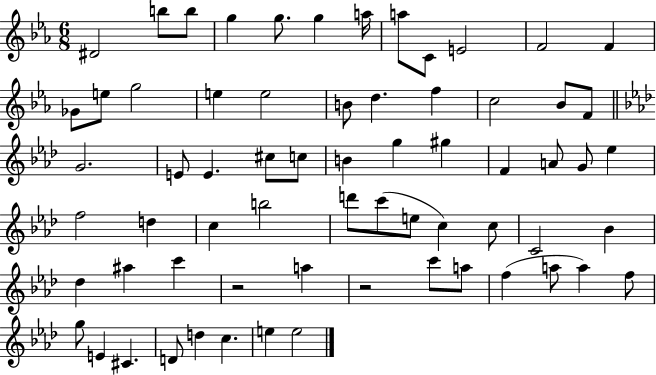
D#4/h B5/e B5/e G5/q G5/e. G5/q A5/s A5/e C4/e E4/h F4/h F4/q Gb4/e E5/e G5/h E5/q E5/h B4/e D5/q. F5/q C5/h Bb4/e F4/e G4/h. E4/e E4/q. C#5/e C5/e B4/q G5/q G#5/q F4/q A4/e G4/e Eb5/q F5/h D5/q C5/q B5/h D6/e C6/e E5/e C5/q C5/e C4/h Bb4/q Db5/q A#5/q C6/q R/h A5/q R/h C6/e A5/e F5/q A5/e A5/q F5/e G5/e E4/q C#4/q. D4/e D5/q C5/q. E5/q E5/h